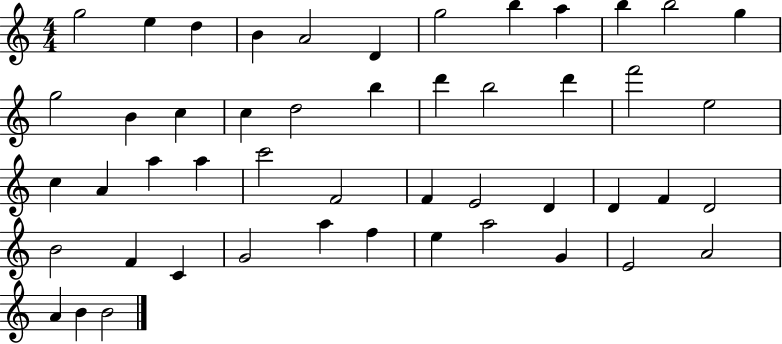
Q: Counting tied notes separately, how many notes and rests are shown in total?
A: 49